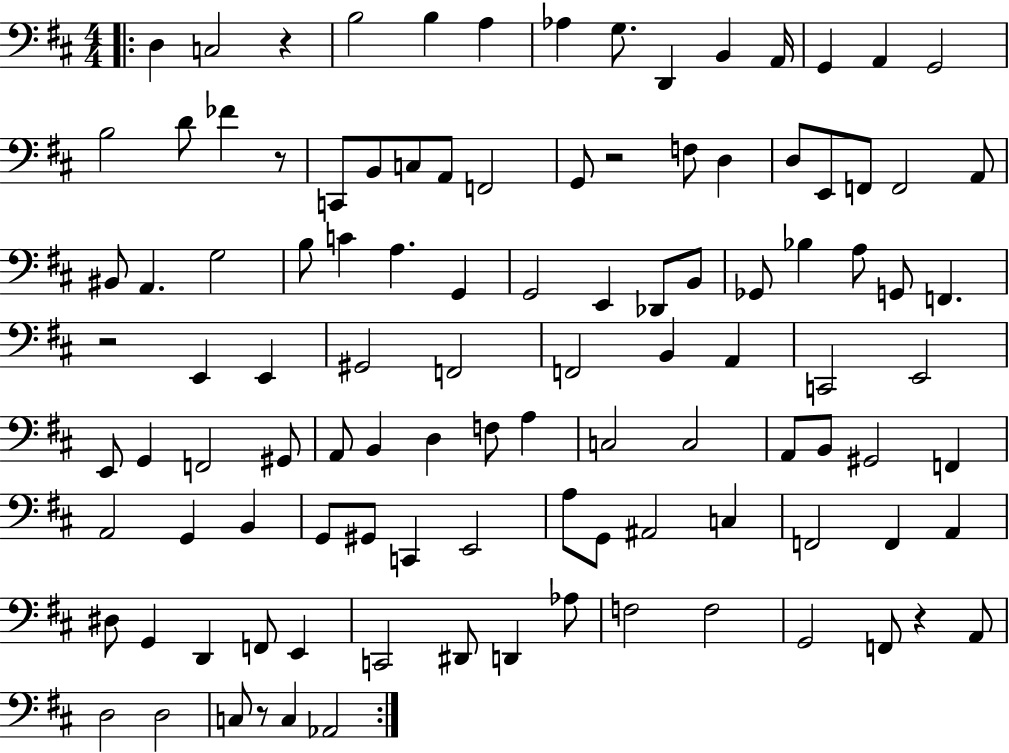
X:1
T:
M:4/4
L:1/8
K:D clef=bass
|: D,2 =C,4 z2 | B,4 B,2 A,2 | _A,2 G,3/2 D,,2 B,,2 =A,,/2 | G,,2 A,,2 G,,4 |
B,4 D _F2 z | =C,, B,, =C, A,, =F,,4 | G,, z4 =F, D,2 | D, E,, =F,, =F,,4 A,, |
^B,, A,,3 G,4 | B, =C2 A,3 G,,2 | G,,4 E,,2 _D,, B,, | _G,, _B,2 A, =G,, =F,,3 |
z4 E,,2 E,,2 | ^G,,4 =F,,4 | =F,,4 B,,2 A,,2 | =C,,4 E,,4 |
E,, G,,2 =F,,4 ^G,, | A,, B,,2 D,2 =F, A,2 | =C,4 =C,4 | A,, B,, ^G,,4 =F,,2 |
A,,4 G,,2 B,,2 | G,, ^G,, =C,,2 E,,4 | A, G,, ^A,,4 =C,2 | =F,,4 =F,,2 A,,2 |
^D, G,,2 =D,,2 =F,, E,,2 | =C,,4 ^D,, =D,,2 _A, | =F,4 =F,4 | G,,4 =F,, z2 A,, |
D,4 D,4 | =C, z =C,2 _A,,4 :|